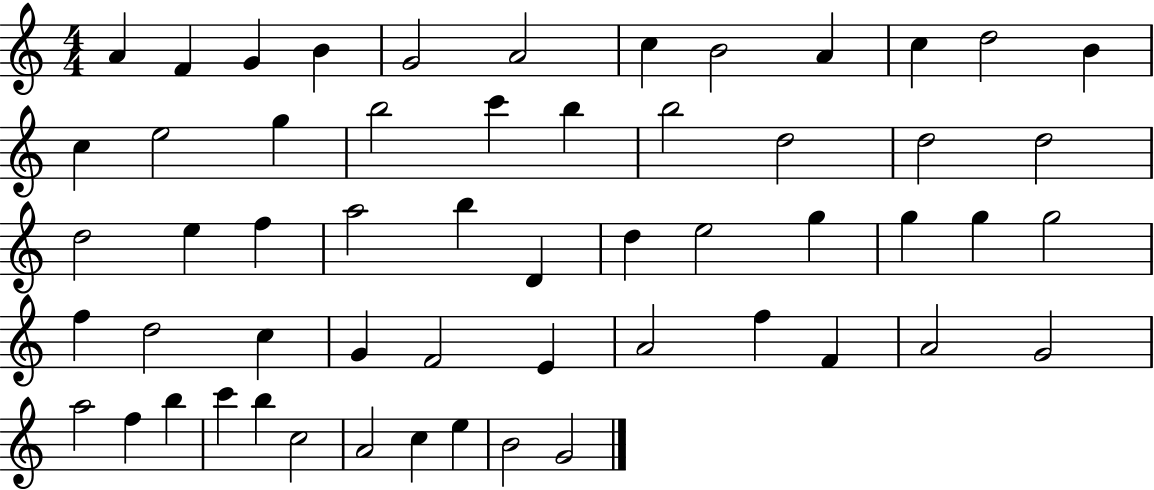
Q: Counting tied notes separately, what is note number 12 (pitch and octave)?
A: B4